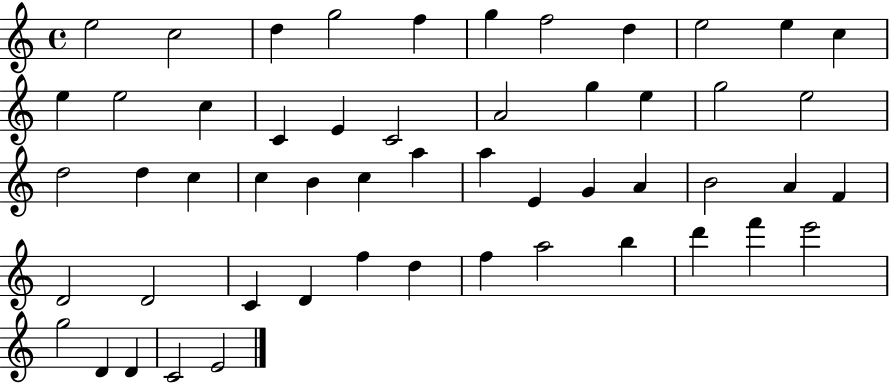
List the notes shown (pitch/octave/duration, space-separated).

E5/h C5/h D5/q G5/h F5/q G5/q F5/h D5/q E5/h E5/q C5/q E5/q E5/h C5/q C4/q E4/q C4/h A4/h G5/q E5/q G5/h E5/h D5/h D5/q C5/q C5/q B4/q C5/q A5/q A5/q E4/q G4/q A4/q B4/h A4/q F4/q D4/h D4/h C4/q D4/q F5/q D5/q F5/q A5/h B5/q D6/q F6/q E6/h G5/h D4/q D4/q C4/h E4/h